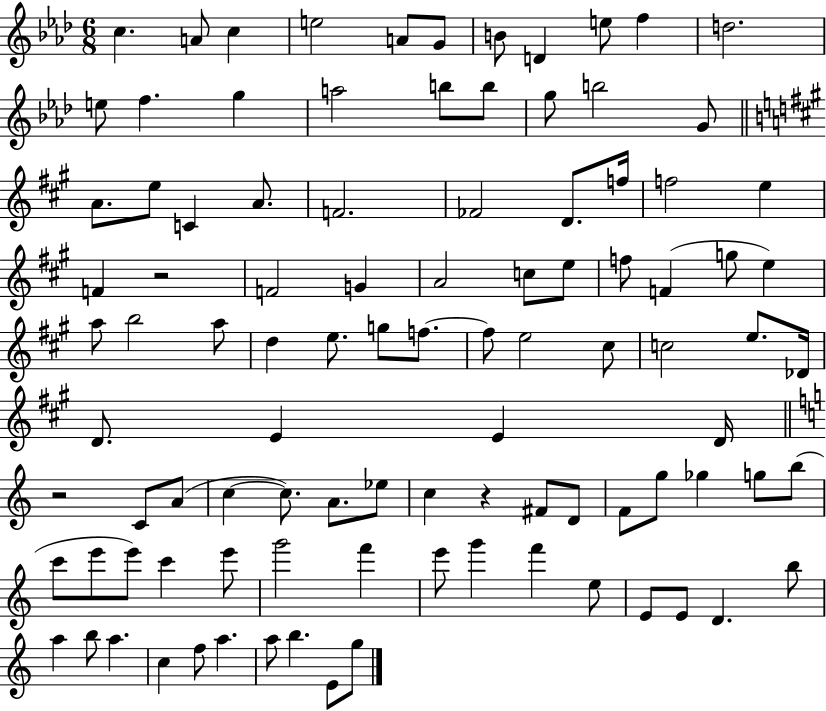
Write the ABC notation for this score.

X:1
T:
M:6/8
L:1/8
K:Ab
c3 =A c2 | =e4 =A G | =B =D2 =e f2 | =d6 |
=e f3 g2 | =a4 =b =b | g =b4 G ||
K:A
A3/2 e =C2 A3/2 | =F6 | _F4 D3/2 =f/2 | =f4 e2 |
=F2 z4 | =F4 =G2 | A4 =c e | =f (=F2 =g e2) |
a b4 a | d2 e3/2 =g =f3/2- | =f e4 c | =c4 e3/2 _D/2 |
D3/2 E2 E2 D/2 ||
K:Am
z4 C (A | c2- c3/2) A3/2 _e | c2 z2 ^F D | F g _g2 =g (b |
c' e' e') c'2 e' | g'4 f'2 | e' g'2 f'2 e | E E D3 b |
a2 b a3 | c2 f a3 | a b3 E g |]